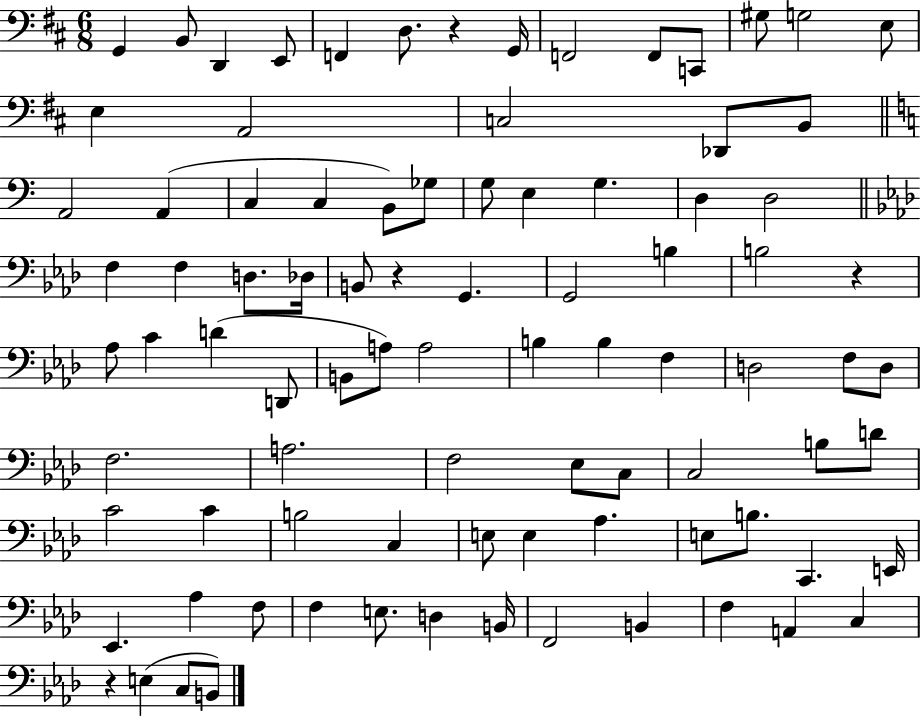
G2/q B2/e D2/q E2/e F2/q D3/e. R/q G2/s F2/h F2/e C2/e G#3/e G3/h E3/e E3/q A2/h C3/h Db2/e B2/e A2/h A2/q C3/q C3/q B2/e Gb3/e G3/e E3/q G3/q. D3/q D3/h F3/q F3/q D3/e. Db3/s B2/e R/q G2/q. G2/h B3/q B3/h R/q Ab3/e C4/q D4/q D2/e B2/e A3/e A3/h B3/q B3/q F3/q D3/h F3/e D3/e F3/h. A3/h. F3/h Eb3/e C3/e C3/h B3/e D4/e C4/h C4/q B3/h C3/q E3/e E3/q Ab3/q. E3/e B3/e. C2/q. E2/s Eb2/q. Ab3/q F3/e F3/q E3/e. D3/q B2/s F2/h B2/q F3/q A2/q C3/q R/q E3/q C3/e B2/e